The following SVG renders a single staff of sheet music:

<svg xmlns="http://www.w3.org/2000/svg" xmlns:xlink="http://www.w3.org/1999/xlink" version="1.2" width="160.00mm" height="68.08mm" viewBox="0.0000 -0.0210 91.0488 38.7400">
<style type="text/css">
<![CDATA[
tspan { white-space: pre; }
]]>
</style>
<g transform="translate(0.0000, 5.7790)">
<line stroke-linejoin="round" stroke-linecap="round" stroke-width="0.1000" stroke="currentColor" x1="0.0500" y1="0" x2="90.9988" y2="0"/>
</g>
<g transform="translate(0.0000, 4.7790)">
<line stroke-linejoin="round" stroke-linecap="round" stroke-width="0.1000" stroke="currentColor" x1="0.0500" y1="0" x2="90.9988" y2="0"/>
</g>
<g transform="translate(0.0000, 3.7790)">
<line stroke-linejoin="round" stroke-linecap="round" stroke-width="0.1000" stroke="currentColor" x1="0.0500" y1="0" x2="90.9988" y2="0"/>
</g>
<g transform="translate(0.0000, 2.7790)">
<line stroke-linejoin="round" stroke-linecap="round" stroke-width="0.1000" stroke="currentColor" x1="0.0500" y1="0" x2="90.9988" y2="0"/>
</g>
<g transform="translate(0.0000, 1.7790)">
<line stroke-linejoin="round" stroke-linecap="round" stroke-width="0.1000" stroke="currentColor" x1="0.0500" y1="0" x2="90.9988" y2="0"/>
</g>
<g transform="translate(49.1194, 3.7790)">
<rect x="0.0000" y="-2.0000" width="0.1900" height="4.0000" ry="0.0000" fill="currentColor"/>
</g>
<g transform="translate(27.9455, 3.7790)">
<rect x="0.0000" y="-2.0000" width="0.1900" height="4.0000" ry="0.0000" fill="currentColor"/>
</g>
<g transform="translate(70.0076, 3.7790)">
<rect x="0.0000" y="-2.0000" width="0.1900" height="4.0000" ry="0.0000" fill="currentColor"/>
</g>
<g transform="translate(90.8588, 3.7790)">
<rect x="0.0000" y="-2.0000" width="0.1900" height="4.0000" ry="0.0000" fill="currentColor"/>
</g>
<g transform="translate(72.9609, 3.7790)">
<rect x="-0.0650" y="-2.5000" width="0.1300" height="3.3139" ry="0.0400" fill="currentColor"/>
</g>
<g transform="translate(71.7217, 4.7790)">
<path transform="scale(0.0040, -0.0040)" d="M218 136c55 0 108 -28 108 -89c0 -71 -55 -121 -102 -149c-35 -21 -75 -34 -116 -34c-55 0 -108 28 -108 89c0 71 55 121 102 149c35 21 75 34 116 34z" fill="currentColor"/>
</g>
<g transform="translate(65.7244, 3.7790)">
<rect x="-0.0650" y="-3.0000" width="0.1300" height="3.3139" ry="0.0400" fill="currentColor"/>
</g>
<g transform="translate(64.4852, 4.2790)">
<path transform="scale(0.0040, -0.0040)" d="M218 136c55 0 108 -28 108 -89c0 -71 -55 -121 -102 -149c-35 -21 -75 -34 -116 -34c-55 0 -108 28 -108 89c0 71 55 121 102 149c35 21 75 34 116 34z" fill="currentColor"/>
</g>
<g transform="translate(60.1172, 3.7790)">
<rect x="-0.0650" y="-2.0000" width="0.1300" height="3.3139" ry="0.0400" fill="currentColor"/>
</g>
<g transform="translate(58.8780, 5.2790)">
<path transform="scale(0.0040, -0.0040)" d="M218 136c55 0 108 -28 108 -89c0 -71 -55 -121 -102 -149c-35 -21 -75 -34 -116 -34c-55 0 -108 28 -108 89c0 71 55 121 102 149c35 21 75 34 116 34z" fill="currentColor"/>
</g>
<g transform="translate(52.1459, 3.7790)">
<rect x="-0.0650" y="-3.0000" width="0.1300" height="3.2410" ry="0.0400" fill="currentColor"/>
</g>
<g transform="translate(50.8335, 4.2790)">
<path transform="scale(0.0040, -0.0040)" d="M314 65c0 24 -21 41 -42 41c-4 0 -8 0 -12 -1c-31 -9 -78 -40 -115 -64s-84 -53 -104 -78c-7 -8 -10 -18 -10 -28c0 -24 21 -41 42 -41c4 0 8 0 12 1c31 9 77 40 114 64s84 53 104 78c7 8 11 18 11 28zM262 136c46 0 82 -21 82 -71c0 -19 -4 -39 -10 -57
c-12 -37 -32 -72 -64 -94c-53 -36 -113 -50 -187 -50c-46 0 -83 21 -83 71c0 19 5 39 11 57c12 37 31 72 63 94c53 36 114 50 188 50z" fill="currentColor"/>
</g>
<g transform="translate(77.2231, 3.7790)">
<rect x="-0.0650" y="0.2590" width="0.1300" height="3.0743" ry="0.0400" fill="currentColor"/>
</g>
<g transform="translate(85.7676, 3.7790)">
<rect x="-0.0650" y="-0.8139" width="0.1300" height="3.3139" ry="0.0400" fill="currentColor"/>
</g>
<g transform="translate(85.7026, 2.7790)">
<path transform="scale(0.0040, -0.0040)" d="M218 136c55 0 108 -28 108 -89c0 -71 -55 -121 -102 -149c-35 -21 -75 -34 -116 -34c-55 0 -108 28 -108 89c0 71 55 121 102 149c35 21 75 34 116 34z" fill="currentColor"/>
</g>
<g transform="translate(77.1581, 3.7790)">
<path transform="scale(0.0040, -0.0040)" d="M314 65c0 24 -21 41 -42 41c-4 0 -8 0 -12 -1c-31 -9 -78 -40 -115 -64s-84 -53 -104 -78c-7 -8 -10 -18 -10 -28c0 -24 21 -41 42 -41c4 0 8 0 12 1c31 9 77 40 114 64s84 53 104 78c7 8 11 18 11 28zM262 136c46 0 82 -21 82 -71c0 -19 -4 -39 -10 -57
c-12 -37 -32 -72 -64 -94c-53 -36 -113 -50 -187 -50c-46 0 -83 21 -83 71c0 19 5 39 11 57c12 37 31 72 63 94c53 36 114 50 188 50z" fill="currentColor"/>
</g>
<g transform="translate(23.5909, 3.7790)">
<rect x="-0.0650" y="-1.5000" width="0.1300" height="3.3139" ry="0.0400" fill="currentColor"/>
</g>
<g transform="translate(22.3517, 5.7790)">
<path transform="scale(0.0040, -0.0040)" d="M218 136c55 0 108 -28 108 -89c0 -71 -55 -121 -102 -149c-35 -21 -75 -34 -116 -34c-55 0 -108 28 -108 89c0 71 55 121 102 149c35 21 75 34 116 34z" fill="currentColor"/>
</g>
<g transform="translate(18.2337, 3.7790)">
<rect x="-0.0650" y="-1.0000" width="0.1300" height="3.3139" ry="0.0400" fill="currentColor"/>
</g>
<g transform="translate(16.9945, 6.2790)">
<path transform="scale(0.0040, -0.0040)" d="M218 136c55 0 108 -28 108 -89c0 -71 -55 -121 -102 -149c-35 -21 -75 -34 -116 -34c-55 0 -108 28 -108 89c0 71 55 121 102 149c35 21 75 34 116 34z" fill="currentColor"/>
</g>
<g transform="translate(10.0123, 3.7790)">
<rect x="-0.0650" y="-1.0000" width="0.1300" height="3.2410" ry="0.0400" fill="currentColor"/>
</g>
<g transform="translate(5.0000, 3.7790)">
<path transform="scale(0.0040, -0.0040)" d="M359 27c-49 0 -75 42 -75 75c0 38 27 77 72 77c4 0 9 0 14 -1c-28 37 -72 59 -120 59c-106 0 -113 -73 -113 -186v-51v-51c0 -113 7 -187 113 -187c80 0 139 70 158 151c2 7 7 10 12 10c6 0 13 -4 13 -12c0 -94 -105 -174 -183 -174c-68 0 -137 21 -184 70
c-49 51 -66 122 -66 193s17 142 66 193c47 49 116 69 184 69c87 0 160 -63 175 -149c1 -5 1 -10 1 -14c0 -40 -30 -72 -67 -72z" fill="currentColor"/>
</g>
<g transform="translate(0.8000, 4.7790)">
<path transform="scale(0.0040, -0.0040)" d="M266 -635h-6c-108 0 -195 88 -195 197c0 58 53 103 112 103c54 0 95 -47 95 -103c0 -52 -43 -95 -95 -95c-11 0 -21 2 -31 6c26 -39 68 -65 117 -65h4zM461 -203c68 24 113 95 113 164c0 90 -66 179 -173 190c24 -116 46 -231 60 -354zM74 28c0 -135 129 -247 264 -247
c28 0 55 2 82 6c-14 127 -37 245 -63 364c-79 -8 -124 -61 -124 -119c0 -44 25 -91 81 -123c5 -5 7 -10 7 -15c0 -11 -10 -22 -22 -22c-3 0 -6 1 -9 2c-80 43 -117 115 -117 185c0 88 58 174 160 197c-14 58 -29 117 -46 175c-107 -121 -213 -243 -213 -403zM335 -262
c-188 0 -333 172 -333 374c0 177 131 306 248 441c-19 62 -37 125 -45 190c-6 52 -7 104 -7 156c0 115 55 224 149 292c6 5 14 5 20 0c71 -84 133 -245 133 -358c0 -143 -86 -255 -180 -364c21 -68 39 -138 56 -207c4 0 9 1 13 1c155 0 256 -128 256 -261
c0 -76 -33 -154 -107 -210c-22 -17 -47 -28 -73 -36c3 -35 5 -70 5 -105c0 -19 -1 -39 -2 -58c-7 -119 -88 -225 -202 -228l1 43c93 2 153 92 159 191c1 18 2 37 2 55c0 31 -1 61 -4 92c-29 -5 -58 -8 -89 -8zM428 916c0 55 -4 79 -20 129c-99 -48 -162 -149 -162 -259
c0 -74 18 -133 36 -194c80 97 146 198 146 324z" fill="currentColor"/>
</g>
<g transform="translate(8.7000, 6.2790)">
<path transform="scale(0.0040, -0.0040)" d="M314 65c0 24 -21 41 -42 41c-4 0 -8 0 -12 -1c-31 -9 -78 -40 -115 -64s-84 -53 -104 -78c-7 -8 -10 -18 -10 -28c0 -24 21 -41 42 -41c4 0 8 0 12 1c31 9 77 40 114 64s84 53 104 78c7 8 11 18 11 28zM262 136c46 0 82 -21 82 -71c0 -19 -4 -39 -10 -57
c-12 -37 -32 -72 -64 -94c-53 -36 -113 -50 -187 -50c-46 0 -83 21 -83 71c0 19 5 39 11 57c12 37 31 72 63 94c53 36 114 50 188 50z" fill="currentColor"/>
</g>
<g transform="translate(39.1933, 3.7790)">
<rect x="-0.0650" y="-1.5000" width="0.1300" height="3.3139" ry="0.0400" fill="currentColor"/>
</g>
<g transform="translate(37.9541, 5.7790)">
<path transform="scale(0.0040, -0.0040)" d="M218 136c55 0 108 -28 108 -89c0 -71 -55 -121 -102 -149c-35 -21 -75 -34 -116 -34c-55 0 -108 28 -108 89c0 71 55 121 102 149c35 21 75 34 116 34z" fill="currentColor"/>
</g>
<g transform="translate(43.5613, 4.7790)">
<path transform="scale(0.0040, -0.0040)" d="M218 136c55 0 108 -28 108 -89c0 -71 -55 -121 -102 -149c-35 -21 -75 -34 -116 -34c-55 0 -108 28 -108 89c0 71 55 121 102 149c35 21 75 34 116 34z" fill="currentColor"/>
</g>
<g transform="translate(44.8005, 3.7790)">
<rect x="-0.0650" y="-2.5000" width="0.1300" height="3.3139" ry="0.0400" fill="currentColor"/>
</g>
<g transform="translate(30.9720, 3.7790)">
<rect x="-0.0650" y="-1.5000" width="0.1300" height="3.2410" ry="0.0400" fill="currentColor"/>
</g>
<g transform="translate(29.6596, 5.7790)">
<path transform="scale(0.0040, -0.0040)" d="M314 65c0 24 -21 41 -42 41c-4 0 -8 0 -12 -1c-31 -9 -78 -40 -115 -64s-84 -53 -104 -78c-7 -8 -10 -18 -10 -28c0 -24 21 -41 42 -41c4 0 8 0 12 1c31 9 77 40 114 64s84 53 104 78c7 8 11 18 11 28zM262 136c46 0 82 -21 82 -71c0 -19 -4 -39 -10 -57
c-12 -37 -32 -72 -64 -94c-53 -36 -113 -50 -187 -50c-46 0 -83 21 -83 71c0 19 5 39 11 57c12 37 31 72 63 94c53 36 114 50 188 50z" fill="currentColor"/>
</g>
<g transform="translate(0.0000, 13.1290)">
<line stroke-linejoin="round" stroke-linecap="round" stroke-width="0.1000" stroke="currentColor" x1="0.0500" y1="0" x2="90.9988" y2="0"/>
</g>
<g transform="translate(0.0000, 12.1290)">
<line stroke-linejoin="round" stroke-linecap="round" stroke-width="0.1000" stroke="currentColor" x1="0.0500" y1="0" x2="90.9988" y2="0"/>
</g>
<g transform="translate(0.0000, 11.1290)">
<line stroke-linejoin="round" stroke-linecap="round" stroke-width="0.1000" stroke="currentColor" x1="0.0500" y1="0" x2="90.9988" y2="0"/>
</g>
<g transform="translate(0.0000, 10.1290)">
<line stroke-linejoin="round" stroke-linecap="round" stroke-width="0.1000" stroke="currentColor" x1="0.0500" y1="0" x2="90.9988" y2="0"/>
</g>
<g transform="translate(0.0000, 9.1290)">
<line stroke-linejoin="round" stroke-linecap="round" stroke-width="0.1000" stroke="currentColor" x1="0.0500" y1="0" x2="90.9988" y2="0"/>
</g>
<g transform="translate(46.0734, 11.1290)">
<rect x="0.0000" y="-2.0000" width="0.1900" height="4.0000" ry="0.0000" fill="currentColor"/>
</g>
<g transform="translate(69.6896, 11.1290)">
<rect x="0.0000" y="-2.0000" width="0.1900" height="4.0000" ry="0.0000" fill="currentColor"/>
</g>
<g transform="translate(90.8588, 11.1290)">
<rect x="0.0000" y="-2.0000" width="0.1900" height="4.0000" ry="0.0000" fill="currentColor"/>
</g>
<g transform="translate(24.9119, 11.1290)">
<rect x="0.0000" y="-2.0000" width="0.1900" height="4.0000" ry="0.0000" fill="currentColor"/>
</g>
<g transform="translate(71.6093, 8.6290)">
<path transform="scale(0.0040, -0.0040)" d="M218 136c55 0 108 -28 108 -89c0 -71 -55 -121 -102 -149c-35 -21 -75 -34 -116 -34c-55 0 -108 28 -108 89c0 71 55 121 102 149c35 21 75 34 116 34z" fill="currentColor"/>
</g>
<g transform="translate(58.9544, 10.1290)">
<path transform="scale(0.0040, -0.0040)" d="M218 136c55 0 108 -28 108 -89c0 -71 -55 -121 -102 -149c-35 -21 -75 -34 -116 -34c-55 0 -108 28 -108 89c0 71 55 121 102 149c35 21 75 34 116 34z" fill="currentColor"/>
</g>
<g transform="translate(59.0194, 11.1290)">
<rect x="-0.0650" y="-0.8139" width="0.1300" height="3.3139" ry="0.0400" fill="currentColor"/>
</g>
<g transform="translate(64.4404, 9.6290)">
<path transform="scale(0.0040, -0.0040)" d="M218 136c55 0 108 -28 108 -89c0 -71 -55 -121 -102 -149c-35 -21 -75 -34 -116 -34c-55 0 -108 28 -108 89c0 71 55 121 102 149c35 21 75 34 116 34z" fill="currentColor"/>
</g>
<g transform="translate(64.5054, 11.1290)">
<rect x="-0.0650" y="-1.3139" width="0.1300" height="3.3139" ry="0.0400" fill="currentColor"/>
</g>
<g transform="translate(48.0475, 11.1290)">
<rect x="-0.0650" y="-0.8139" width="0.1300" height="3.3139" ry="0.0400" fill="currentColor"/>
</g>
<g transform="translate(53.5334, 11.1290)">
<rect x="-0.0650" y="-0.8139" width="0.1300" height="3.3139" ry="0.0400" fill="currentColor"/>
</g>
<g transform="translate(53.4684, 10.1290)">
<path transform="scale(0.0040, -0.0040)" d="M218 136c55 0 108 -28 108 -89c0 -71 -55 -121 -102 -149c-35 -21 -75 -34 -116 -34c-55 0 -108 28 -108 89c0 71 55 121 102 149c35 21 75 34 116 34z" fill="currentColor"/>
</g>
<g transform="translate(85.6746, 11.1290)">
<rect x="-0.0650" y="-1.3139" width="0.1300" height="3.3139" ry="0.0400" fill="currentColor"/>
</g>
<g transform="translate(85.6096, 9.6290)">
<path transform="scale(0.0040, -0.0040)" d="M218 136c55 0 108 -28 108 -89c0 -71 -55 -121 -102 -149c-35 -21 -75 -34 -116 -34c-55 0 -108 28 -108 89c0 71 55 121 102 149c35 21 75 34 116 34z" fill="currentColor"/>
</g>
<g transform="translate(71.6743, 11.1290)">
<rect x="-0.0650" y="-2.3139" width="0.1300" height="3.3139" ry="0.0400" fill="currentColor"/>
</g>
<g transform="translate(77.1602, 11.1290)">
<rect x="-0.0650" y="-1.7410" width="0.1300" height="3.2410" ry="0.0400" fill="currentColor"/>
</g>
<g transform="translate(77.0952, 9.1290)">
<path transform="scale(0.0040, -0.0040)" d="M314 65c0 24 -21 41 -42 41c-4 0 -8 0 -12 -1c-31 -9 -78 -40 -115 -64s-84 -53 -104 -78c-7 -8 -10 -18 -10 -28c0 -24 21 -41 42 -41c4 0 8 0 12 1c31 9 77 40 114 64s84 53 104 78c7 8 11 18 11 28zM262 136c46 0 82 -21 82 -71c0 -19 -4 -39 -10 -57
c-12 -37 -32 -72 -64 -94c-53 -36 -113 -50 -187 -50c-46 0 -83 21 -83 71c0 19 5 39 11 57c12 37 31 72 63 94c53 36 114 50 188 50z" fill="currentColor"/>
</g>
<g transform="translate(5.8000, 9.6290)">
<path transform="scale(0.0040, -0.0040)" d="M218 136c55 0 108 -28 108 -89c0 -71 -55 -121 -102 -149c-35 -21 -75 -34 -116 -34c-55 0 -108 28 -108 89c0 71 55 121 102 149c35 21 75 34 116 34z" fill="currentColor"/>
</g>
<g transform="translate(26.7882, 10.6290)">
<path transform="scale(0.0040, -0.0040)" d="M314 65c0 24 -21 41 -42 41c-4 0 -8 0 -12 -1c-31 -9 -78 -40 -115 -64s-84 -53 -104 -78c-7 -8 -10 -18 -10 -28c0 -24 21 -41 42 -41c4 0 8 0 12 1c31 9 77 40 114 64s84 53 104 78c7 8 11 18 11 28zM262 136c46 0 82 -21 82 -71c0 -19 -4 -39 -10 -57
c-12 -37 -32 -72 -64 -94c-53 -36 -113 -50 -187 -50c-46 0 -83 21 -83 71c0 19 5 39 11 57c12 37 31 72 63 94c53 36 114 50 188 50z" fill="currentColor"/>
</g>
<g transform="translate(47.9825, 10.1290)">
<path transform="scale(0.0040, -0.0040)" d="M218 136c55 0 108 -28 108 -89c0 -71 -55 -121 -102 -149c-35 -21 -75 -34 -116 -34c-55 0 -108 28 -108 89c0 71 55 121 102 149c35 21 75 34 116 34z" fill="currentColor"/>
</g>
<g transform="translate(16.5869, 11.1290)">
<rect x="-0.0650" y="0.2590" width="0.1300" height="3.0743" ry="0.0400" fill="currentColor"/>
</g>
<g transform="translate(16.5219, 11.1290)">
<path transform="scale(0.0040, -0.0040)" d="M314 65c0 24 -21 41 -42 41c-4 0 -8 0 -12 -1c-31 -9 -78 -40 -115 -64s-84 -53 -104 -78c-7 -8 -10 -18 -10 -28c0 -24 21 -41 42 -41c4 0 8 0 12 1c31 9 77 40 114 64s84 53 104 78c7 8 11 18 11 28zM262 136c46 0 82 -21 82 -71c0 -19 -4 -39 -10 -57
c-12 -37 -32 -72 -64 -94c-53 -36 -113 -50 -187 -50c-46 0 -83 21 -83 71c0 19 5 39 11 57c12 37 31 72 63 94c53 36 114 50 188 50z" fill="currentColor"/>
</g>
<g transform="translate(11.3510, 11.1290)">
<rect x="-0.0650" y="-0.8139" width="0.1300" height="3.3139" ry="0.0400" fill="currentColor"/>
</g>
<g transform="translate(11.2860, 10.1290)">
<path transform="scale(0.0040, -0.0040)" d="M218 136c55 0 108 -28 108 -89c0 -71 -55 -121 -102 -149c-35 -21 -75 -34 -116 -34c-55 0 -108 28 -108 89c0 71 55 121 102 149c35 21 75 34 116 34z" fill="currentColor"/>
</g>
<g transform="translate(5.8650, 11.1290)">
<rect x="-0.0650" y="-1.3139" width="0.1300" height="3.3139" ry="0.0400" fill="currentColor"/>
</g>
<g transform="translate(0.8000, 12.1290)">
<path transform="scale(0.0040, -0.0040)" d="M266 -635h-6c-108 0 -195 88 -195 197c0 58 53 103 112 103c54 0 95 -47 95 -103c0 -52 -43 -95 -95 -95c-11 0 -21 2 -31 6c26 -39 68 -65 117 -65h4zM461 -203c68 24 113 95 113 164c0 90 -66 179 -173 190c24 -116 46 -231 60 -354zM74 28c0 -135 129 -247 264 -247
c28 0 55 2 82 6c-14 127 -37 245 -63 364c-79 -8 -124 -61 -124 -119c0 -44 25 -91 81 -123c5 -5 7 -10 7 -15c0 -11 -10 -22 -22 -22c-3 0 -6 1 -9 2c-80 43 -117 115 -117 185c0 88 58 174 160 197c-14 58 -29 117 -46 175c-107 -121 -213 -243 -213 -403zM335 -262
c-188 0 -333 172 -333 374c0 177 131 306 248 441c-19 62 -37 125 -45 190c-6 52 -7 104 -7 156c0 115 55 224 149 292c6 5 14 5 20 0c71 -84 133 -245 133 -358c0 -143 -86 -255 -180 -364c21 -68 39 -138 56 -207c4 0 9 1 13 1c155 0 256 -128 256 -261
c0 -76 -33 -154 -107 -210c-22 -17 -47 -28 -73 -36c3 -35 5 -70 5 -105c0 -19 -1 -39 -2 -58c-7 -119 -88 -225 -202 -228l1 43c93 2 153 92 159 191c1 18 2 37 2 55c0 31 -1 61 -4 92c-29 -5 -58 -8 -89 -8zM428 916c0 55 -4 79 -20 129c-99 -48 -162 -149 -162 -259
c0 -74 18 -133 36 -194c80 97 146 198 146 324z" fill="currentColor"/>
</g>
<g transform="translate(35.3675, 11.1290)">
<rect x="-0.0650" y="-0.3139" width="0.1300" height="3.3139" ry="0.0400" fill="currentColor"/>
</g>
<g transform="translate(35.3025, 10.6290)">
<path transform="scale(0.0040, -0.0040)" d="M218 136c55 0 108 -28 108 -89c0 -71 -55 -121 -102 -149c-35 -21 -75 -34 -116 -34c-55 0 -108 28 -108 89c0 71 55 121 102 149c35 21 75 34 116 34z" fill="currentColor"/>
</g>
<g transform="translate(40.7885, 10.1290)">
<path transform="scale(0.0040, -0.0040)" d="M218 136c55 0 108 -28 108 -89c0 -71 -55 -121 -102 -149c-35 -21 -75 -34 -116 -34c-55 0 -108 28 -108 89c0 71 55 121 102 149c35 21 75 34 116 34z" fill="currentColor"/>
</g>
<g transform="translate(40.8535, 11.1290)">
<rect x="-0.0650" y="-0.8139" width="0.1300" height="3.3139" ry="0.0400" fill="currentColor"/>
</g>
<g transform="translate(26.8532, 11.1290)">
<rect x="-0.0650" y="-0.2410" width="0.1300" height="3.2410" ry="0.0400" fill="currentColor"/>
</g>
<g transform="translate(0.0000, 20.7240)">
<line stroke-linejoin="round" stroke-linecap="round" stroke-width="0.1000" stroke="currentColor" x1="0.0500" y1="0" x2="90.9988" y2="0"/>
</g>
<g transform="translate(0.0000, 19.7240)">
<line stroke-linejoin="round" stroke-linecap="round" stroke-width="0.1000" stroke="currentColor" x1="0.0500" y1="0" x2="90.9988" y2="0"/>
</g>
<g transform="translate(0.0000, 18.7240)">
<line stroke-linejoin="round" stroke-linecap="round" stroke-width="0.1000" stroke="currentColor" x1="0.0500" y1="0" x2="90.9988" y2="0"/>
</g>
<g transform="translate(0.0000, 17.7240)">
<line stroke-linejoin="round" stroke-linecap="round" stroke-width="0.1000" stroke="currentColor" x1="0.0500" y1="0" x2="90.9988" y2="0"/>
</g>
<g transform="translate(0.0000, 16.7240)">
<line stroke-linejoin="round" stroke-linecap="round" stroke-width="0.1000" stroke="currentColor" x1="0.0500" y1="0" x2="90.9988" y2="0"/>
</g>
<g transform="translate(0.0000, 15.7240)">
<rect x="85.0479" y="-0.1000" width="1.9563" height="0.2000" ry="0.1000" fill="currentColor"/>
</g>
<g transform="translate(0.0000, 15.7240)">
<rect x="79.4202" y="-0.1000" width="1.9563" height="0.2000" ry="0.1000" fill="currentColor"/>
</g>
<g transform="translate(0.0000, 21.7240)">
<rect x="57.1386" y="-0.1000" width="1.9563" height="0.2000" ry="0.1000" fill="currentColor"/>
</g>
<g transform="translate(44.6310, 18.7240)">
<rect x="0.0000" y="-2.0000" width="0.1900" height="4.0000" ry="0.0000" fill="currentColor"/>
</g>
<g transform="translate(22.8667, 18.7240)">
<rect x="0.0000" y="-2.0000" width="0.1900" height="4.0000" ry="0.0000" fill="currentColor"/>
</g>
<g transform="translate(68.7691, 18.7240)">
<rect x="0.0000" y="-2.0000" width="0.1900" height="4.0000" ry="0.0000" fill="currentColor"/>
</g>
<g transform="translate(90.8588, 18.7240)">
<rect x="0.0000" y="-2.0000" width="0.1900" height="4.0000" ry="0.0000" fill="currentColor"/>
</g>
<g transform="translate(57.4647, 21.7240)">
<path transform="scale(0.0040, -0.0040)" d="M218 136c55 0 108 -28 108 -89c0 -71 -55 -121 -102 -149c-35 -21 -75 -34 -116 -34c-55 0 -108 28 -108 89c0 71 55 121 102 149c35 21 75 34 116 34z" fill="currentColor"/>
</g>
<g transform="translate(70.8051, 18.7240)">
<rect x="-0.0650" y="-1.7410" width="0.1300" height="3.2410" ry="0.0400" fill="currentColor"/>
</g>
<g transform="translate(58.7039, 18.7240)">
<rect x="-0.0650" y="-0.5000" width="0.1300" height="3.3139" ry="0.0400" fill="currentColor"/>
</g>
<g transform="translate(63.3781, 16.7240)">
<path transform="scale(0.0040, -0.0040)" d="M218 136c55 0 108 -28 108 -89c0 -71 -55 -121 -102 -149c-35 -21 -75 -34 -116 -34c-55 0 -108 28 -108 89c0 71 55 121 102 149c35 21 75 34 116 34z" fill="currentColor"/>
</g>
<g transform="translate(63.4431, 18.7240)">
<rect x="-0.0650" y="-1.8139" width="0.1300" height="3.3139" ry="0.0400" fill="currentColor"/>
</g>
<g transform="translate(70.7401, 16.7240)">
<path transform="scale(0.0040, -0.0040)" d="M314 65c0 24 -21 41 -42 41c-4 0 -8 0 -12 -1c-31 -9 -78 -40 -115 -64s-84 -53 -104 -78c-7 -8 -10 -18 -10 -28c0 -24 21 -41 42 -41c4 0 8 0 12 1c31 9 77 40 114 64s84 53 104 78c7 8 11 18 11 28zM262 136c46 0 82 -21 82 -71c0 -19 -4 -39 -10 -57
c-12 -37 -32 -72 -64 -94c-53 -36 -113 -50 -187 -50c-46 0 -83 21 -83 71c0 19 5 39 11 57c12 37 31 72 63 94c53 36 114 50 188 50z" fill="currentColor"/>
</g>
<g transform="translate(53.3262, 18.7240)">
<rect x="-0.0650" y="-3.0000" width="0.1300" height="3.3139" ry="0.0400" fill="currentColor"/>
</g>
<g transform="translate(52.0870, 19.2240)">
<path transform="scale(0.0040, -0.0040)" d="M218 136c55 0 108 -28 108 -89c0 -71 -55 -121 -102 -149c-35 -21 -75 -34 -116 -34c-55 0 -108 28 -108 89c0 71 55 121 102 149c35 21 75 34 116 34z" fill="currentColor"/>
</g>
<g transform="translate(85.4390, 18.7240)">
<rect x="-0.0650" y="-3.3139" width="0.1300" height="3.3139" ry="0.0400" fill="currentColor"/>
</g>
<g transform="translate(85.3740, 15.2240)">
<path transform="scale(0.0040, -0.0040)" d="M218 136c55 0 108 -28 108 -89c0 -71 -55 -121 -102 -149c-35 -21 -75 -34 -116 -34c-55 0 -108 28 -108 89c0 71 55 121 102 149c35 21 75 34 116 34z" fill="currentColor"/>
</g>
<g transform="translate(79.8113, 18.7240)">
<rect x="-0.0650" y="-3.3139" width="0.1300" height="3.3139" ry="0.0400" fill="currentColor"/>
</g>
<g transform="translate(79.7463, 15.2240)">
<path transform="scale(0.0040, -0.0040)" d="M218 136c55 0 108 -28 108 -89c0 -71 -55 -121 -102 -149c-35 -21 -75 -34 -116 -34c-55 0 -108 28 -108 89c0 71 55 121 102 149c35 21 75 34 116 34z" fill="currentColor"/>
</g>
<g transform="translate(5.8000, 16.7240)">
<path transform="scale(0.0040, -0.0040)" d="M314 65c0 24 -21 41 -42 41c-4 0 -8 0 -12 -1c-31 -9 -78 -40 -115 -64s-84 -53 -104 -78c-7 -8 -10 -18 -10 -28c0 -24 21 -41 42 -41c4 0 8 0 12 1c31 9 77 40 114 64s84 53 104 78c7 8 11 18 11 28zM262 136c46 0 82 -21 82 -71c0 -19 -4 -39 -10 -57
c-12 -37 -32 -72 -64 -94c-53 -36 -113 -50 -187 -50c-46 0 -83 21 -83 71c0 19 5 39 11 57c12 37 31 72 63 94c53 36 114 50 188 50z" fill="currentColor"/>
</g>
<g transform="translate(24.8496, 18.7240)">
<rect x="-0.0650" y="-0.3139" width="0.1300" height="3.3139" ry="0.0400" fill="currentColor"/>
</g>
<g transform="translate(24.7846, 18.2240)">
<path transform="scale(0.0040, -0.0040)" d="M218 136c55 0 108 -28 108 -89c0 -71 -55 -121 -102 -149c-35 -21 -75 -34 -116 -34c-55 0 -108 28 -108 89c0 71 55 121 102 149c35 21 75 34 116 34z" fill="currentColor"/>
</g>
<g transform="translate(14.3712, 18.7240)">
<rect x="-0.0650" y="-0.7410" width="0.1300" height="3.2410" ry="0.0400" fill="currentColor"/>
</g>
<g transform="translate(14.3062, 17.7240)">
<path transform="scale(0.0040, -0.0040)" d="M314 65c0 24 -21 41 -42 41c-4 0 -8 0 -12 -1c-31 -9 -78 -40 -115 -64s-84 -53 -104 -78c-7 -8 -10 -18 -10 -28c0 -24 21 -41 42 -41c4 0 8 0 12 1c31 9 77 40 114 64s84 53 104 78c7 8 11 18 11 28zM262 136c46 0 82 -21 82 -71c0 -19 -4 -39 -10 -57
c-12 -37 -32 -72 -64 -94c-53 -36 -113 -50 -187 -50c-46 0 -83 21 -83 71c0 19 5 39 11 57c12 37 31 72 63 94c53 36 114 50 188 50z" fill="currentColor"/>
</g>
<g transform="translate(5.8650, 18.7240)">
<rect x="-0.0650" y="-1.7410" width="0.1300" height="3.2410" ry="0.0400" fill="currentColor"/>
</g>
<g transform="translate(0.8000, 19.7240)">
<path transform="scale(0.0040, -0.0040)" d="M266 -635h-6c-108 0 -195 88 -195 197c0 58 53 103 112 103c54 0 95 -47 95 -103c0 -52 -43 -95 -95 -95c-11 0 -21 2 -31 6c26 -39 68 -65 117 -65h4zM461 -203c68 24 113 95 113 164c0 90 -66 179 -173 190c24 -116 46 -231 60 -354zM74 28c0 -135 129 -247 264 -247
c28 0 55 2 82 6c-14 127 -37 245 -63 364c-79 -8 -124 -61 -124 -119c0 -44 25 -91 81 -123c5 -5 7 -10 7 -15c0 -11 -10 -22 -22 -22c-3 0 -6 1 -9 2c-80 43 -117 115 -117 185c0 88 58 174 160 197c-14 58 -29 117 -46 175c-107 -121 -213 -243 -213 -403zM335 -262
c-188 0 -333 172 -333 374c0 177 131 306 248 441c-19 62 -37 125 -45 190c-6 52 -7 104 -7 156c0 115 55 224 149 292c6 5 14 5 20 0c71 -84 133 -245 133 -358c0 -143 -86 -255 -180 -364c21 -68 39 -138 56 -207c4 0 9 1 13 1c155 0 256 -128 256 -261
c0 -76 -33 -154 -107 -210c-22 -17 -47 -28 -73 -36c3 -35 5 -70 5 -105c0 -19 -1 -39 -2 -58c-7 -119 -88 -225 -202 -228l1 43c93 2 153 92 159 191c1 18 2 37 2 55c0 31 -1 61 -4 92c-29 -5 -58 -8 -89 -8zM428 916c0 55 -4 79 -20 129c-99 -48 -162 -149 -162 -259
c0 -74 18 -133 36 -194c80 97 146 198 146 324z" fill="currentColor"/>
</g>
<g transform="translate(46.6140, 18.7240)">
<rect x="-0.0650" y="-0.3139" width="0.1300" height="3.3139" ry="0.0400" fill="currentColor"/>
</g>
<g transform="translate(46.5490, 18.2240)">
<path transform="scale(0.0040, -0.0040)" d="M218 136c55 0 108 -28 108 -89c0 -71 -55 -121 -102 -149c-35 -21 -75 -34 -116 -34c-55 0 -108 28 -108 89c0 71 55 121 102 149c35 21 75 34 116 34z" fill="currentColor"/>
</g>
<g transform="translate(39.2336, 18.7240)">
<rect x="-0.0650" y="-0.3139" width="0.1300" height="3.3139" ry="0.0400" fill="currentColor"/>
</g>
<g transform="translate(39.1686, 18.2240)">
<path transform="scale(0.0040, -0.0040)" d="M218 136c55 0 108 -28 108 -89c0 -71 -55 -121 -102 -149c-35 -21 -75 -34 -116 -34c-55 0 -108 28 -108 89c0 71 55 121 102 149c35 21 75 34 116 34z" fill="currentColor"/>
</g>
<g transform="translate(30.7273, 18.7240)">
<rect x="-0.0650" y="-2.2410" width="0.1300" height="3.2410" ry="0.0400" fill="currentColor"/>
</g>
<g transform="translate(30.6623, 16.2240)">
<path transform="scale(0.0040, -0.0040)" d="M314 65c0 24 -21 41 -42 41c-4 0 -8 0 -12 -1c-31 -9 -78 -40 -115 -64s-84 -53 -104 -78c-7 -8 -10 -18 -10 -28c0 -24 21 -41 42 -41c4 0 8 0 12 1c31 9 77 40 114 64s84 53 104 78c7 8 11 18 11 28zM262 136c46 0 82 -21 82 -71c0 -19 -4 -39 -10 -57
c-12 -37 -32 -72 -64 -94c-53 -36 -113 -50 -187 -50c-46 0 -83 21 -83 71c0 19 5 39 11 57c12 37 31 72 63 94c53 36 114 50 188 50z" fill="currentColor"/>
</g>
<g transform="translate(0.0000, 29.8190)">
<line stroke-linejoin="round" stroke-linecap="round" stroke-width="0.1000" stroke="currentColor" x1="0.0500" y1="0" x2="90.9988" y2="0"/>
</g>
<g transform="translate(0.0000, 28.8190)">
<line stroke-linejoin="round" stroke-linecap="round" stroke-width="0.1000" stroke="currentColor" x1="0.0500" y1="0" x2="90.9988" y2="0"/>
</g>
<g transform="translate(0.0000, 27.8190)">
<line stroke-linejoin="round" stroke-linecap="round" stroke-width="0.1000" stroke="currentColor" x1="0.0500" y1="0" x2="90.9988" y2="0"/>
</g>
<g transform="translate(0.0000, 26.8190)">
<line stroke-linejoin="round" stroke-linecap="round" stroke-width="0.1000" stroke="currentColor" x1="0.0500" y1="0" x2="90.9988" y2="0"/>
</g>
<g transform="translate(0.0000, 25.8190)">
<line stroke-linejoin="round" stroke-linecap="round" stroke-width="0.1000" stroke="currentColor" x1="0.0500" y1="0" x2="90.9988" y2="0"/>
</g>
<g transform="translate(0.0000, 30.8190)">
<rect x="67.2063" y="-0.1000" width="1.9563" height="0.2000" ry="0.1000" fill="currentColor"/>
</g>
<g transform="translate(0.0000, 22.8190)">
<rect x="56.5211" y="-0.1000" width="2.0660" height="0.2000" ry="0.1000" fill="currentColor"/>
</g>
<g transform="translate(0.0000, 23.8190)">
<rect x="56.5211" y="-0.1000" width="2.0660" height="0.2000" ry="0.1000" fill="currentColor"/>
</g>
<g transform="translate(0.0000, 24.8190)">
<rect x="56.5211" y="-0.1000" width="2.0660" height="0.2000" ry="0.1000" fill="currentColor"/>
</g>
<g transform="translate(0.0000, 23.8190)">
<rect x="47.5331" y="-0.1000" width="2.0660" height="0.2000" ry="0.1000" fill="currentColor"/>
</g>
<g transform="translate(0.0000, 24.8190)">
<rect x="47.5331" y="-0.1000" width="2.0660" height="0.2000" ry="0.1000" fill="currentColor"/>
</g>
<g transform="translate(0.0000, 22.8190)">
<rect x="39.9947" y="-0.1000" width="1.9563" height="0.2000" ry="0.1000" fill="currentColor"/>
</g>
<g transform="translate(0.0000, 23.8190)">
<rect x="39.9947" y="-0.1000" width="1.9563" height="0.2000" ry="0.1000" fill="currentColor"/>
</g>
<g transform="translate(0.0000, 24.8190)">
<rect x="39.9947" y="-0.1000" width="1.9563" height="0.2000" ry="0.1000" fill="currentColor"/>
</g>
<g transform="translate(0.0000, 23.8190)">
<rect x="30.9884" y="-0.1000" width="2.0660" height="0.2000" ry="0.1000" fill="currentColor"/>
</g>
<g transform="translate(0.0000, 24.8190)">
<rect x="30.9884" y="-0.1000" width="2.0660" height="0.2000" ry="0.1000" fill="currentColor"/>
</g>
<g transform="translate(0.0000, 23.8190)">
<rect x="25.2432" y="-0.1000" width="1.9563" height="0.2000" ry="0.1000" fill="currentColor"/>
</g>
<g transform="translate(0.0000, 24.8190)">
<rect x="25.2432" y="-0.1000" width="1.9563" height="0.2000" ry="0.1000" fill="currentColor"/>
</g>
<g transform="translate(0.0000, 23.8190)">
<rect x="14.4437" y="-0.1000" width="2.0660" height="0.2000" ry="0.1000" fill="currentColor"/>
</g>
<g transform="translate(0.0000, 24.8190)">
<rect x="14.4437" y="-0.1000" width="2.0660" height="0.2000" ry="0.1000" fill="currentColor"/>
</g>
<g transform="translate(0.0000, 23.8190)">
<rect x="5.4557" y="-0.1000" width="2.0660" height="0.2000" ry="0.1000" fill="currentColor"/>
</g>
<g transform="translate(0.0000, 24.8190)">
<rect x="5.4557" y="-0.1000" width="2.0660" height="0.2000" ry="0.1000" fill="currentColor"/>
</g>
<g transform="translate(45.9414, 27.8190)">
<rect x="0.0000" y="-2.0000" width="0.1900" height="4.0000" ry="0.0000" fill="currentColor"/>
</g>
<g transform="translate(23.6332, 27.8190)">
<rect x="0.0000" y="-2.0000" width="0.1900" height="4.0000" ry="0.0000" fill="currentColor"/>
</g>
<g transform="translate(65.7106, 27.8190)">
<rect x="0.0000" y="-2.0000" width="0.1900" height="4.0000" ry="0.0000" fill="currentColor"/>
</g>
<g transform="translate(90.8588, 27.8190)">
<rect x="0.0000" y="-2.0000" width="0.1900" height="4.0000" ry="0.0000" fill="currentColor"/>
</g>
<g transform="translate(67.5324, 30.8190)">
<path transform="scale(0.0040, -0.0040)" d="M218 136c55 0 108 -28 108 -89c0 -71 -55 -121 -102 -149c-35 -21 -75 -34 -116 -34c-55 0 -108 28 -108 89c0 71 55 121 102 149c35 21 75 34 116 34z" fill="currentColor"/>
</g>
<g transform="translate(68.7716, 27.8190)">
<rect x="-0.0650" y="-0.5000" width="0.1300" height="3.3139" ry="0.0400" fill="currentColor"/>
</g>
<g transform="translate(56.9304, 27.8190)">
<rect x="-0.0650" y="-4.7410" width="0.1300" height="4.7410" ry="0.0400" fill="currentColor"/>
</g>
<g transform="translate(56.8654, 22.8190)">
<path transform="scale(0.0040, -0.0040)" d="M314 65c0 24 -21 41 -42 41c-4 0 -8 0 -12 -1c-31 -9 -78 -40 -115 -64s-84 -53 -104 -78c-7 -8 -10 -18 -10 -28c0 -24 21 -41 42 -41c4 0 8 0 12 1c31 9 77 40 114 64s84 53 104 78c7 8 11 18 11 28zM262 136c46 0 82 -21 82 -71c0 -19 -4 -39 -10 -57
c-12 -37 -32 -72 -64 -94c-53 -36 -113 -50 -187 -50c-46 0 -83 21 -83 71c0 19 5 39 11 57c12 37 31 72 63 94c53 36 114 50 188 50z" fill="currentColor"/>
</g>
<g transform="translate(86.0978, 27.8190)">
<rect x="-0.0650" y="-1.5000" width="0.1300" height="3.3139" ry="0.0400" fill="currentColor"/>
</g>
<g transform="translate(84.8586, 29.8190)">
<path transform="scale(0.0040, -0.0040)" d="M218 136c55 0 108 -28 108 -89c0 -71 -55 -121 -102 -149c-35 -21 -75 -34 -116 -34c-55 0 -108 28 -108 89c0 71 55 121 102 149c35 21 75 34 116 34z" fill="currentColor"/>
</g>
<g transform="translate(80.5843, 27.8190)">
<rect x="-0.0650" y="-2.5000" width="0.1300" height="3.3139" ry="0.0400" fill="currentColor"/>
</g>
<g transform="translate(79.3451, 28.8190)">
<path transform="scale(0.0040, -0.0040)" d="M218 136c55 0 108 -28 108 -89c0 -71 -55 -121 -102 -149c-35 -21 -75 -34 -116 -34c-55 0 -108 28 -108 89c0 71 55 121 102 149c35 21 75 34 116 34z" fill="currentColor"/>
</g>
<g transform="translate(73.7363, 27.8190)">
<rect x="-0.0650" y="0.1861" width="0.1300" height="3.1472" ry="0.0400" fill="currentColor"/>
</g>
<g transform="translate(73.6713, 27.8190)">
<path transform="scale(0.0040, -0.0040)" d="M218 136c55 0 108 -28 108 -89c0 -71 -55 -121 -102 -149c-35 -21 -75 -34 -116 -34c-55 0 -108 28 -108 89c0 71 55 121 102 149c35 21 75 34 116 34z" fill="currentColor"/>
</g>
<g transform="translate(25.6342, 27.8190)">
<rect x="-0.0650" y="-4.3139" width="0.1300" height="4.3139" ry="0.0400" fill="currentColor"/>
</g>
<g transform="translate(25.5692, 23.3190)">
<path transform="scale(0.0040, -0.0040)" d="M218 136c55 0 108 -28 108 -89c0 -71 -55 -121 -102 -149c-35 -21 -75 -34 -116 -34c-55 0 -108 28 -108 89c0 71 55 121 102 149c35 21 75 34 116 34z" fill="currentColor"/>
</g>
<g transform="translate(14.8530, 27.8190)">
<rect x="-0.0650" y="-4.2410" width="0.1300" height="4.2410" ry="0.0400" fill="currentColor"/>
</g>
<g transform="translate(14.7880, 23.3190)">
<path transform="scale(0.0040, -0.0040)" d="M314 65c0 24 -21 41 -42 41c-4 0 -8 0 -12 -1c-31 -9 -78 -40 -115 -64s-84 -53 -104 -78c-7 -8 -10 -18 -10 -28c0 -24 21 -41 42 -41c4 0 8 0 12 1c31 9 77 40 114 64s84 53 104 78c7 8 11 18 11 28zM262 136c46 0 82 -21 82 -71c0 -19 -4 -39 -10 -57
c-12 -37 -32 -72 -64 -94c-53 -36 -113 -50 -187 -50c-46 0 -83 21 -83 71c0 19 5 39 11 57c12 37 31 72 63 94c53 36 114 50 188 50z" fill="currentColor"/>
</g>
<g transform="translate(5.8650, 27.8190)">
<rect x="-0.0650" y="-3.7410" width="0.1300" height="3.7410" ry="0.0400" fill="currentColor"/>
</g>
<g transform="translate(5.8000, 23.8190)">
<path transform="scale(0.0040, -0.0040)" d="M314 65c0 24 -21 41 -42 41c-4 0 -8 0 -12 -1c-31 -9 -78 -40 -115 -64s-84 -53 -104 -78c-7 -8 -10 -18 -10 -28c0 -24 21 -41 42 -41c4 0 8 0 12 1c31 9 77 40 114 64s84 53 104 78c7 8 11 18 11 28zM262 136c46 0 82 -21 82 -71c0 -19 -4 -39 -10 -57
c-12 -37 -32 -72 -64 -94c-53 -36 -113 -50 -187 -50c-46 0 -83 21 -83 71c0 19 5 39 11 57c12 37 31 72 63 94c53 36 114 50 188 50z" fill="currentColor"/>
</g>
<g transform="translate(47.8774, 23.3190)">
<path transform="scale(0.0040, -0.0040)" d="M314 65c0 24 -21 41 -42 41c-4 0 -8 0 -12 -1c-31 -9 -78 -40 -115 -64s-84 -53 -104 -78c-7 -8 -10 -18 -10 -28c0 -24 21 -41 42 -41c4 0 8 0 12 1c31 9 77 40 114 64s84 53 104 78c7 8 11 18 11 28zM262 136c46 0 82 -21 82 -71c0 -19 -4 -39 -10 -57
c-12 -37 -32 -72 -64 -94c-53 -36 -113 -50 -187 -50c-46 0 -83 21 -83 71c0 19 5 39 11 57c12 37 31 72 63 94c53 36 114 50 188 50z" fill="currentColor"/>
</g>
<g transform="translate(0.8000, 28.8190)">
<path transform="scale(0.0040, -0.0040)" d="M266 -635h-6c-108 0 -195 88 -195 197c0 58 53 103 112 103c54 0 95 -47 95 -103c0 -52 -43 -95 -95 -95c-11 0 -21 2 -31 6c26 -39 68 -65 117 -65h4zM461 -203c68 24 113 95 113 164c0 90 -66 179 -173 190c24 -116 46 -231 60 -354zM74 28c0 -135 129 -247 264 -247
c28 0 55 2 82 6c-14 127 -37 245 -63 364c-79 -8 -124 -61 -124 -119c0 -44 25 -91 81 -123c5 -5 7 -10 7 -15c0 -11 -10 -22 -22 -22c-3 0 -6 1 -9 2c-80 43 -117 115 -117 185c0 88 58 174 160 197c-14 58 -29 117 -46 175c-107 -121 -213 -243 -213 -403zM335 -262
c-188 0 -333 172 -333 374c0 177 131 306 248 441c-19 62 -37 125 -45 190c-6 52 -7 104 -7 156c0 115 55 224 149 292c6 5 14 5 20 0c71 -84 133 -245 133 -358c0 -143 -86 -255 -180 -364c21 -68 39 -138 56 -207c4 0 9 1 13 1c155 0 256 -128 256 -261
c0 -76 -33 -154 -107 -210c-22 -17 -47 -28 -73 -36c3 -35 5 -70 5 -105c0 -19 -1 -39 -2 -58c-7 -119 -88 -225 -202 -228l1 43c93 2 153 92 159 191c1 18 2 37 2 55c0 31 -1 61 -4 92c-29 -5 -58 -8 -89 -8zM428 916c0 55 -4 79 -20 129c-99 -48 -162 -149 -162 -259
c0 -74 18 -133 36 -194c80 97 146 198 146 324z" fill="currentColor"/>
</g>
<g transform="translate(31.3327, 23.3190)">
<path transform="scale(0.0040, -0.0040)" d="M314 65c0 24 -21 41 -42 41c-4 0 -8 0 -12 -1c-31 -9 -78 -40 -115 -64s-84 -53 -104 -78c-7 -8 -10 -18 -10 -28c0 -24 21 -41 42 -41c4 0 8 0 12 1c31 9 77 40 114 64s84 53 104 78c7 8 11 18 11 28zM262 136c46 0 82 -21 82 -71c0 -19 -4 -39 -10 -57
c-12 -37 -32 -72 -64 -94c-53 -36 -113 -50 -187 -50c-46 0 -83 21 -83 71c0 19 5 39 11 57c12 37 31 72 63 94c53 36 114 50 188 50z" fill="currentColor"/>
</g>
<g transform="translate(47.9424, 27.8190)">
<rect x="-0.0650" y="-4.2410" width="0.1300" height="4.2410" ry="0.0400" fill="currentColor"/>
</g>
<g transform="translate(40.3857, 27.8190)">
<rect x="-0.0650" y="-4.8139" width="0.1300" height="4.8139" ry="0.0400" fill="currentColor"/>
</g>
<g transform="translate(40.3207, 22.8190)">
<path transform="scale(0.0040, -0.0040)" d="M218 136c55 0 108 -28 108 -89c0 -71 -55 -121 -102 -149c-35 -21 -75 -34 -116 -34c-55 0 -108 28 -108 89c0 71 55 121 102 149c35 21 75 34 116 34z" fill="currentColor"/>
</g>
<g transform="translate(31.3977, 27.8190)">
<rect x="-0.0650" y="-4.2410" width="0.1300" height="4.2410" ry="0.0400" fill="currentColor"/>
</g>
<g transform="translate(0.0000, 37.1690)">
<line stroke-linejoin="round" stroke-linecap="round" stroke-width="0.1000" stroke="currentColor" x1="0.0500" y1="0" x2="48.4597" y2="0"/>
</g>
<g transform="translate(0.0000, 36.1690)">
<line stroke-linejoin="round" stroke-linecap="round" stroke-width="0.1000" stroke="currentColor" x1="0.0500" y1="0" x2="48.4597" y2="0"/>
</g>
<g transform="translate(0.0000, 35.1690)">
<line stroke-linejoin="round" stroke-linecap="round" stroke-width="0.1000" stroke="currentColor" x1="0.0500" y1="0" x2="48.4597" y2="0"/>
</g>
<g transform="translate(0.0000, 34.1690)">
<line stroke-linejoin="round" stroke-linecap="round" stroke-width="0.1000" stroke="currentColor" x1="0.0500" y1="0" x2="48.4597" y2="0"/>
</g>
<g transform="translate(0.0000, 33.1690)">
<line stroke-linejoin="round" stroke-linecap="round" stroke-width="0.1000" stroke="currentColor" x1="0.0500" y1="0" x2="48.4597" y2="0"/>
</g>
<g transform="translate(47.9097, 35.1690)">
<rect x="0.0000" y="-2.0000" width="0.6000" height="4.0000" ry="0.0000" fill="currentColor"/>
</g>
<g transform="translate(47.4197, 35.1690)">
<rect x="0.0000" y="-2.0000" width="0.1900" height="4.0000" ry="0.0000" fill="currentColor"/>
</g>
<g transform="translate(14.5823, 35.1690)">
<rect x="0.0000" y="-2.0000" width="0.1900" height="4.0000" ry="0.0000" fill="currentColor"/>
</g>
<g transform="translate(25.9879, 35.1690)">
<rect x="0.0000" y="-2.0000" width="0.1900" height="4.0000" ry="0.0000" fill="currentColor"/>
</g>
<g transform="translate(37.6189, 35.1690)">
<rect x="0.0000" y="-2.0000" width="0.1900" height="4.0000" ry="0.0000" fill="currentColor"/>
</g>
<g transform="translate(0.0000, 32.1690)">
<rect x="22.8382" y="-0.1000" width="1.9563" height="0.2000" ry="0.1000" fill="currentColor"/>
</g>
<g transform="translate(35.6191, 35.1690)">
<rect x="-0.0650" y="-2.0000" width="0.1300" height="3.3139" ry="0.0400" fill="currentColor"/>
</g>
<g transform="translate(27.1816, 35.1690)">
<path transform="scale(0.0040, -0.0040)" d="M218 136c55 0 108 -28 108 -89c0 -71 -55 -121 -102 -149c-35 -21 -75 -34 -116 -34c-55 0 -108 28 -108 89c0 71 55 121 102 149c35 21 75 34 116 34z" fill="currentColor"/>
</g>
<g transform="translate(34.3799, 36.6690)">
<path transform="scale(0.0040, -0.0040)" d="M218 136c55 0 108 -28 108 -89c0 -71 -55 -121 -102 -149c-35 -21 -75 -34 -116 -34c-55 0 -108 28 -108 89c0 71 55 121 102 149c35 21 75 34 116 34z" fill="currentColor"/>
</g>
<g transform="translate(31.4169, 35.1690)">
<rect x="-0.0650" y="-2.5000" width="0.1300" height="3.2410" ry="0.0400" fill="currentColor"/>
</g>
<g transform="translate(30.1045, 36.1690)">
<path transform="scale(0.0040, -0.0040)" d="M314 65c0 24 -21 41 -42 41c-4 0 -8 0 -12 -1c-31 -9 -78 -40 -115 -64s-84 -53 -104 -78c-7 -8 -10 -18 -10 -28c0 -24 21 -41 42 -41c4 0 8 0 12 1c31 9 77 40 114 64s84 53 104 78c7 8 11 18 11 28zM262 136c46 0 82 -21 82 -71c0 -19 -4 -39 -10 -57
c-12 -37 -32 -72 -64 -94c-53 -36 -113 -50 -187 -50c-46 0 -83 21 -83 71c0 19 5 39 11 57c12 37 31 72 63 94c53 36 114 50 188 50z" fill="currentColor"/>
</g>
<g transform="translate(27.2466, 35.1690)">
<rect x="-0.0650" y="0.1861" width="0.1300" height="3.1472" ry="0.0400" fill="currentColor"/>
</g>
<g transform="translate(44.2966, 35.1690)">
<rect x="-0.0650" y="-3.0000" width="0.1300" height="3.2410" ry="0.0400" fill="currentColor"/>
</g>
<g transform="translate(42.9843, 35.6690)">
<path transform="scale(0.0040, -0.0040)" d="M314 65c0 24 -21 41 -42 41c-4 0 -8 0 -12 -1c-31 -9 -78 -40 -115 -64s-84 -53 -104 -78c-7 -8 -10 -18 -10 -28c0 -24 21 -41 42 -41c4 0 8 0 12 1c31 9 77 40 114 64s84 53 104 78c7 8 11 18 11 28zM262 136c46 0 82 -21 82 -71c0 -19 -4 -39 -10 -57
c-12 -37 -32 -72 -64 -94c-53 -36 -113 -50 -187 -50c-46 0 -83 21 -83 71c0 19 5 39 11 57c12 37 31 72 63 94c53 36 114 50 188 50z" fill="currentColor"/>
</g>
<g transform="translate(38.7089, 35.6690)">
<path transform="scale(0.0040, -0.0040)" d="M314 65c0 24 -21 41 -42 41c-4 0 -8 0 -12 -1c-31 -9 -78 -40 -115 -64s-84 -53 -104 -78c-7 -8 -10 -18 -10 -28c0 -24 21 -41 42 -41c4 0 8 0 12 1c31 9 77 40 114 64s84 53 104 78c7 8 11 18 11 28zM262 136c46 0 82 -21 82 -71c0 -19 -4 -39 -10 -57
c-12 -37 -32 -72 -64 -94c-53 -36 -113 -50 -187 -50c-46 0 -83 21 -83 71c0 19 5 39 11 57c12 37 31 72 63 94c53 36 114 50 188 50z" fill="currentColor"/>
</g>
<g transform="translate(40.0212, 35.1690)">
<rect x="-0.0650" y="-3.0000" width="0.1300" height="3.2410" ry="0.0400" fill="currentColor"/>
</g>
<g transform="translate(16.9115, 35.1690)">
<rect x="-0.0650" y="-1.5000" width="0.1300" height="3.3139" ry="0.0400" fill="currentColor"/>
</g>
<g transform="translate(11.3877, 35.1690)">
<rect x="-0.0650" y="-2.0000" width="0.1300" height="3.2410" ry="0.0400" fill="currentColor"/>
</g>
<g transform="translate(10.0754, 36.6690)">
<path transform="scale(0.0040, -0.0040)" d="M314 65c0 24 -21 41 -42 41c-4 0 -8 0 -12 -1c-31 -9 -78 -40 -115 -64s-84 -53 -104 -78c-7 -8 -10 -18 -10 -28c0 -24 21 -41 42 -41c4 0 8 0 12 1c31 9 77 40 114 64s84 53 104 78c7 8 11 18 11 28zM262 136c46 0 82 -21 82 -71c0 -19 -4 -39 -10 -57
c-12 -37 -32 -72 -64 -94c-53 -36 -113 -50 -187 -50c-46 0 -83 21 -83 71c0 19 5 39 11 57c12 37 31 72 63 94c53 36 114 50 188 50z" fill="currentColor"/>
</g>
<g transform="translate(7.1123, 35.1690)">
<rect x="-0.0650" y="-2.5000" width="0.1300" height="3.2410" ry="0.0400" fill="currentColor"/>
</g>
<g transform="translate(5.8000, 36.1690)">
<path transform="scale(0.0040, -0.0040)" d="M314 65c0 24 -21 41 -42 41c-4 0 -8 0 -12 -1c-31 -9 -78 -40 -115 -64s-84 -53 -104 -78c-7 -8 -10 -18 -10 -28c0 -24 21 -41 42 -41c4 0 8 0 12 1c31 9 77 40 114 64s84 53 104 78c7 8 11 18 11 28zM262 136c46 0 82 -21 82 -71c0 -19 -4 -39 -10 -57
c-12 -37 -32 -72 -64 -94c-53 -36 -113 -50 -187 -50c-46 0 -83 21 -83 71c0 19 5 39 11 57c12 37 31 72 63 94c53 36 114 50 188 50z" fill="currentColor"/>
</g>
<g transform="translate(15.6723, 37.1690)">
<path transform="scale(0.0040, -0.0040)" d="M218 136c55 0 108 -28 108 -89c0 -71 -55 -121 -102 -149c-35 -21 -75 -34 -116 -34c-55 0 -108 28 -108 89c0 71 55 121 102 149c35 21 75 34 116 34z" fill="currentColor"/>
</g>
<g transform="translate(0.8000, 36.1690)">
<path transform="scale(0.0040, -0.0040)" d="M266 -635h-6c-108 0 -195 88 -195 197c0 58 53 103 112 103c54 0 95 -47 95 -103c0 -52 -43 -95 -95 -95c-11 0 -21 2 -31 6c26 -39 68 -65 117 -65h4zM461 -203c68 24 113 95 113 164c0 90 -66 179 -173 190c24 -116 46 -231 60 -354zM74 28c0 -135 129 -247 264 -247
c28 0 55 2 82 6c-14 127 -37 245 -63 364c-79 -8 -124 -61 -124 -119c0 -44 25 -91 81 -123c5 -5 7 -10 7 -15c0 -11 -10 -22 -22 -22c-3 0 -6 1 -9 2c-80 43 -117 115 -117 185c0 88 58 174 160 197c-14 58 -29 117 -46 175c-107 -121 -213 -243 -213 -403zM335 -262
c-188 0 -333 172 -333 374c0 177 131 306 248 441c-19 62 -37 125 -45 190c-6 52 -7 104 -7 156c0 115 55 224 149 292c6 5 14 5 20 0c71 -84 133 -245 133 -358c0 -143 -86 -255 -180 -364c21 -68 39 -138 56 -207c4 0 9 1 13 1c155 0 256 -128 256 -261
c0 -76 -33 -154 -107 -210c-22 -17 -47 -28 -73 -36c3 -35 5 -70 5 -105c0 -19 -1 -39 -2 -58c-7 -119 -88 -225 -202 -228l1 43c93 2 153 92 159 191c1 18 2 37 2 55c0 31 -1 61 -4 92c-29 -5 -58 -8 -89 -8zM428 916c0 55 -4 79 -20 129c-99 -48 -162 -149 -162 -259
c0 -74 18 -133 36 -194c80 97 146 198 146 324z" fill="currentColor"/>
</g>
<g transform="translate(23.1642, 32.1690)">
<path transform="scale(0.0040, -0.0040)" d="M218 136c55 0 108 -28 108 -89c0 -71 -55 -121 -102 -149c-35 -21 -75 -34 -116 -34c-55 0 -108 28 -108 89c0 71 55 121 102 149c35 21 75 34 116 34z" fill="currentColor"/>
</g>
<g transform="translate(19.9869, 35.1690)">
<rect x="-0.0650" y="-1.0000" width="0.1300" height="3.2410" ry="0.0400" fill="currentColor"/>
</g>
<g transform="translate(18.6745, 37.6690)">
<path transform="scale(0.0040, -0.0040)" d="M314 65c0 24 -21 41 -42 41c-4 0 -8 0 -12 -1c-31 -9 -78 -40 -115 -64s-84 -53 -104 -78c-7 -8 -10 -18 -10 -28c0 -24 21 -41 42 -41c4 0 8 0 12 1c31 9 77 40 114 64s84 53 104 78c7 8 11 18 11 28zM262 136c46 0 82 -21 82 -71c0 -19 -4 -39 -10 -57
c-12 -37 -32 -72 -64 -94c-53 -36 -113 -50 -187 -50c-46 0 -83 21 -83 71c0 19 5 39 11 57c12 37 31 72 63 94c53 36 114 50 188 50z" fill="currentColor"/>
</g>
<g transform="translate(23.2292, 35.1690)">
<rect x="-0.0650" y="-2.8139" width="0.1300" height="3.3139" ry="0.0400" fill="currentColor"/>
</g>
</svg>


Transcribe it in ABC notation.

X:1
T:
M:C
L:1/8
K:C
D4 D2 E2 | E4 E2 G2 | A4 F2 A2 | G2 B4 d2 |
e2 d2 B4 | c4 c2 d2 | d2 d2 d2 e2 | g2 f4 e2 |
f4 d4 | c2 g4 c2 | c2 A2 C2 f2 | f4 b2 b2 |
c'4 d'4 | d'2 d'4 e'2 | d'4 e'4 | C2 B2 G2 E2 |
G4 F4 | E2 D4 a2 | B2 G4 F2 | A4 A4 |]